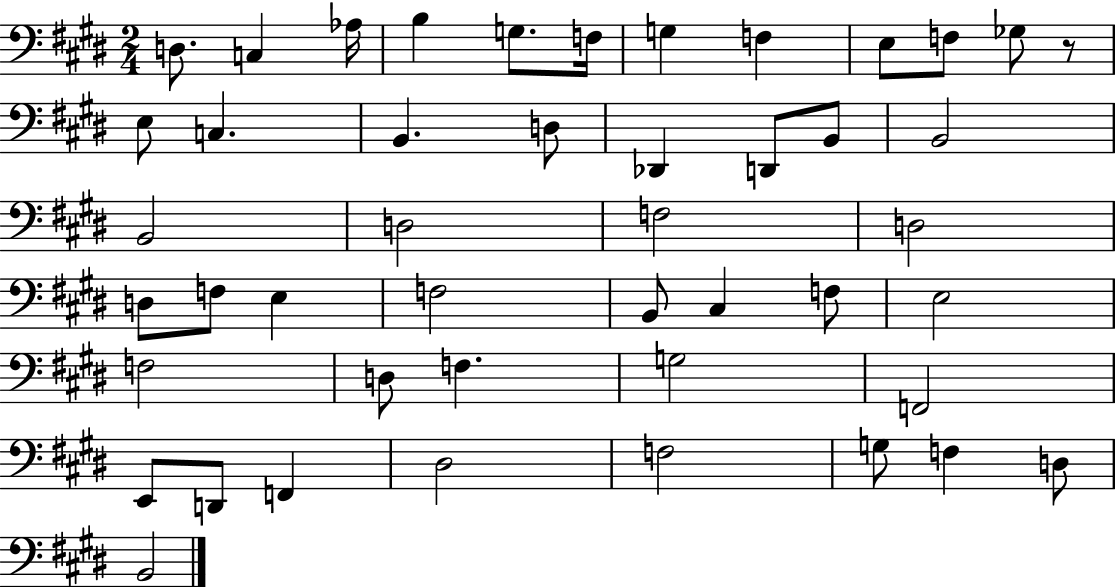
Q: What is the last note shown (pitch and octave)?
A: B2